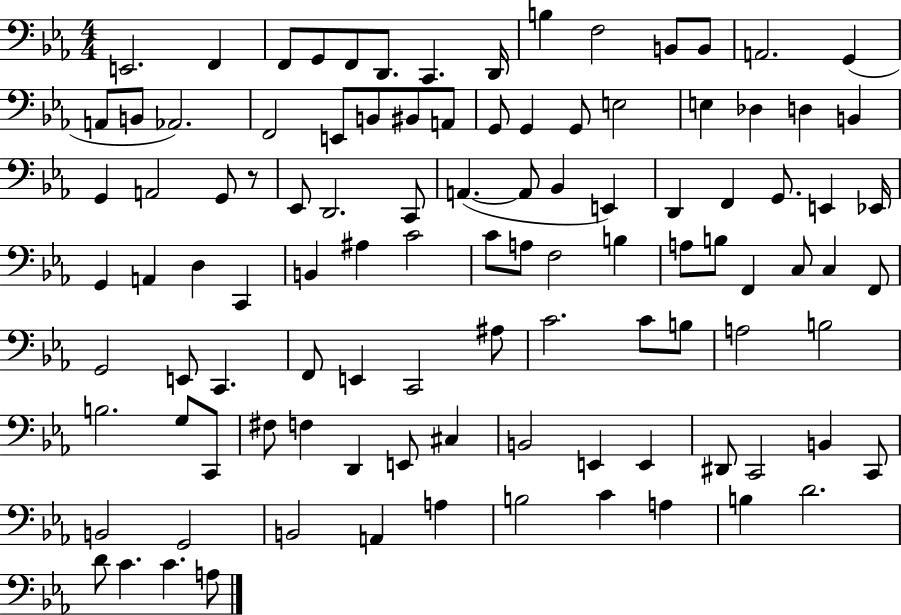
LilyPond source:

{
  \clef bass
  \numericTimeSignature
  \time 4/4
  \key ees \major
  e,2. f,4 | f,8 g,8 f,8 d,8. c,4. d,16 | b4 f2 b,8 b,8 | a,2. g,4( | \break a,8 b,8 aes,2.) | f,2 e,8 b,8 bis,8 a,8 | g,8 g,4 g,8 e2 | e4 des4 d4 b,4 | \break g,4 a,2 g,8 r8 | ees,8 d,2. c,8 | a,4.~( a,8 bes,4 e,4) | d,4 f,4 g,8. e,4 ees,16 | \break g,4 a,4 d4 c,4 | b,4 ais4 c'2 | c'8 a8 f2 b4 | a8 b8 f,4 c8 c4 f,8 | \break g,2 e,8 c,4. | f,8 e,4 c,2 ais8 | c'2. c'8 b8 | a2 b2 | \break b2. g8 c,8 | fis8 f4 d,4 e,8 cis4 | b,2 e,4 e,4 | dis,8 c,2 b,4 c,8 | \break b,2 g,2 | b,2 a,4 a4 | b2 c'4 a4 | b4 d'2. | \break d'8 c'4. c'4. a8 | \bar "|."
}